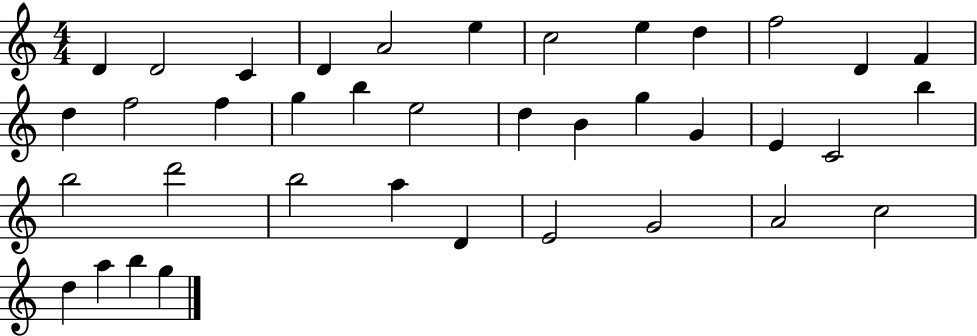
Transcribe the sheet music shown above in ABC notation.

X:1
T:
M:4/4
L:1/8
K:C
D2 D4 C2 | D2 A4 e2 | c4 e2 d2 | f4 D2 F2 |
d2 f4 f2 | g2 b2 e4 | d2 B2 g2 G2 | E2 C4 b2 |
b4 d'4 | b4 a2 D2 | E4 G4 | A4 c4 |
d2 a2 b2 g2 |]